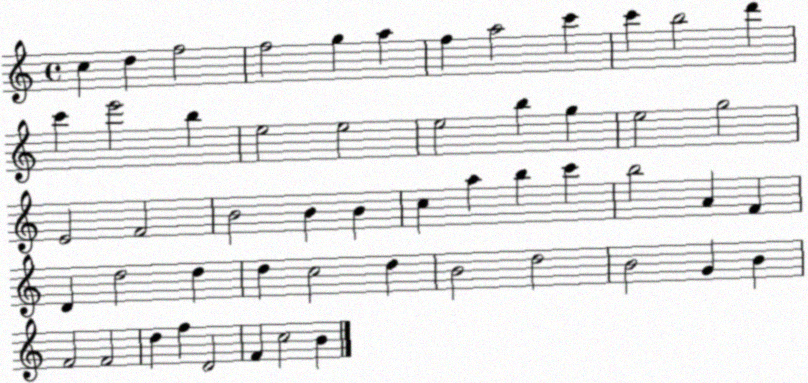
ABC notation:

X:1
T:
M:C
L:1/8
K:C
c2 d2 f4 | f4 g2 a2 | f2 a4 c'2 | c'2 b4 d'2 |
c'2 e'4 b2 | e4 e4 | e4 b2 g2 | e4 g4 |
E4 F4 | B4 B2 B2 | c2 a2 b2 c'2 | b4 A2 F2 |
D2 d4 d2 | d2 c4 d2 | B4 d4 | B4 G2 B2 |
F4 F4 | d2 f2 D4 | F2 c4 B2 |]